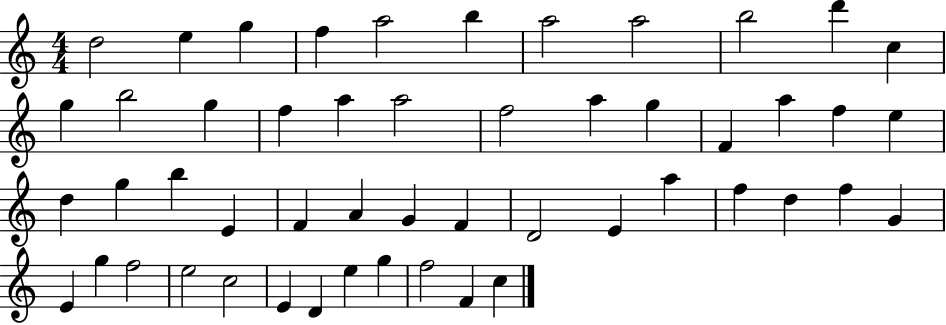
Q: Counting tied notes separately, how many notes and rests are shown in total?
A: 51